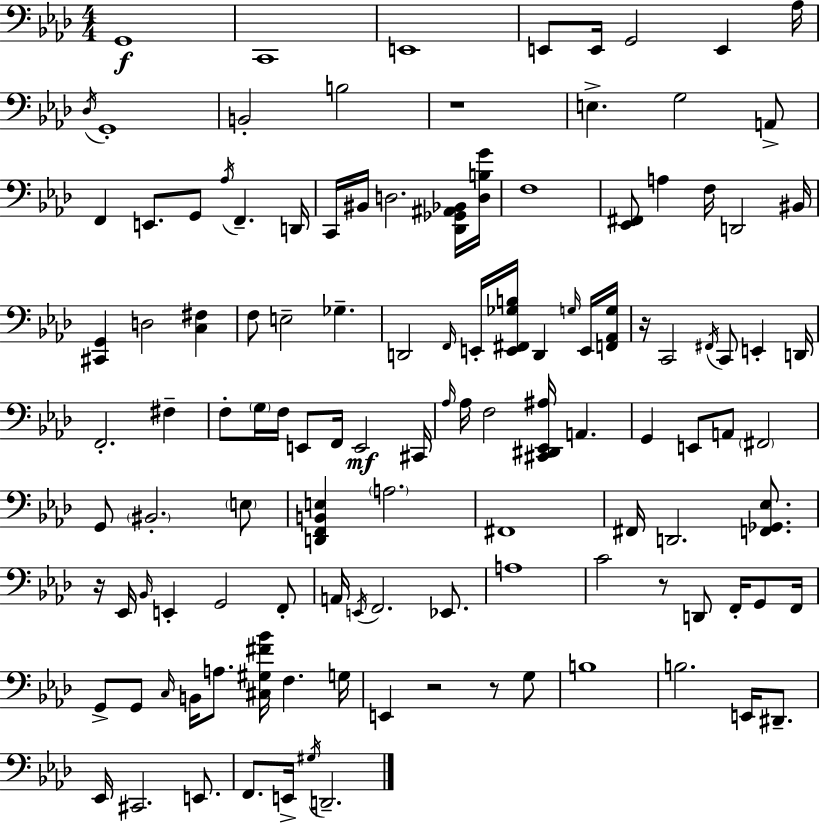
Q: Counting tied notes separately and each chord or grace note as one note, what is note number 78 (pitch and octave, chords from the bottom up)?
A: [F2,Gb2,Eb3]